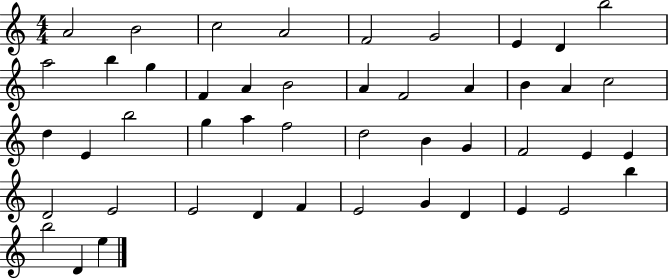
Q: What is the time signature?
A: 4/4